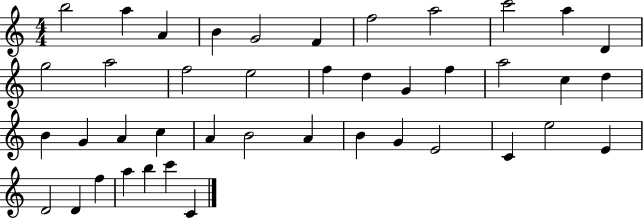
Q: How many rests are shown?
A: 0